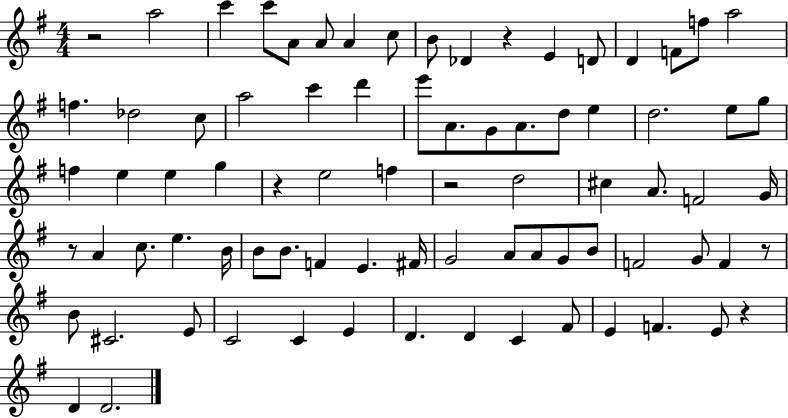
{
  \clef treble
  \numericTimeSignature
  \time 4/4
  \key g \major
  r2 a''2 | c'''4 c'''8 a'8 a'8 a'4 c''8 | b'8 des'4 r4 e'4 d'8 | d'4 f'8 f''8 a''2 | \break f''4. des''2 c''8 | a''2 c'''4 d'''4 | e'''8 a'8. g'8 a'8. d''8 e''4 | d''2. e''8 g''8 | \break f''4 e''4 e''4 g''4 | r4 e''2 f''4 | r2 d''2 | cis''4 a'8. f'2 g'16 | \break r8 a'4 c''8. e''4. b'16 | b'8 b'8. f'4 e'4. fis'16 | g'2 a'8 a'8 g'8 b'8 | f'2 g'8 f'4 r8 | \break b'8 cis'2. e'8 | c'2 c'4 e'4 | d'4. d'4 c'4 fis'8 | e'4 f'4. e'8 r4 | \break d'4 d'2. | \bar "|."
}